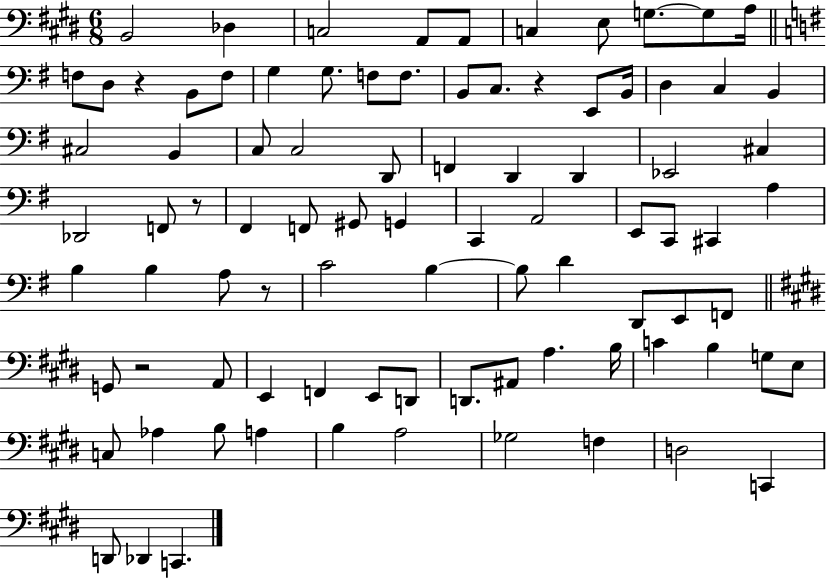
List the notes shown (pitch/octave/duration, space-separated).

B2/h Db3/q C3/h A2/e A2/e C3/q E3/e G3/e. G3/e A3/s F3/e D3/e R/q B2/e F3/e G3/q G3/e. F3/e F3/e. B2/e C3/e. R/q E2/e B2/s D3/q C3/q B2/q C#3/h B2/q C3/e C3/h D2/e F2/q D2/q D2/q Eb2/h C#3/q Db2/h F2/e R/e F#2/q F2/e G#2/e G2/q C2/q A2/h E2/e C2/e C#2/q A3/q B3/q B3/q A3/e R/e C4/h B3/q B3/e D4/q D2/e E2/e F2/e G2/e R/h A2/e E2/q F2/q E2/e D2/e D2/e. A#2/e A3/q. B3/s C4/q B3/q G3/e E3/e C3/e Ab3/q B3/e A3/q B3/q A3/h Gb3/h F3/q D3/h C2/q D2/e Db2/q C2/q.